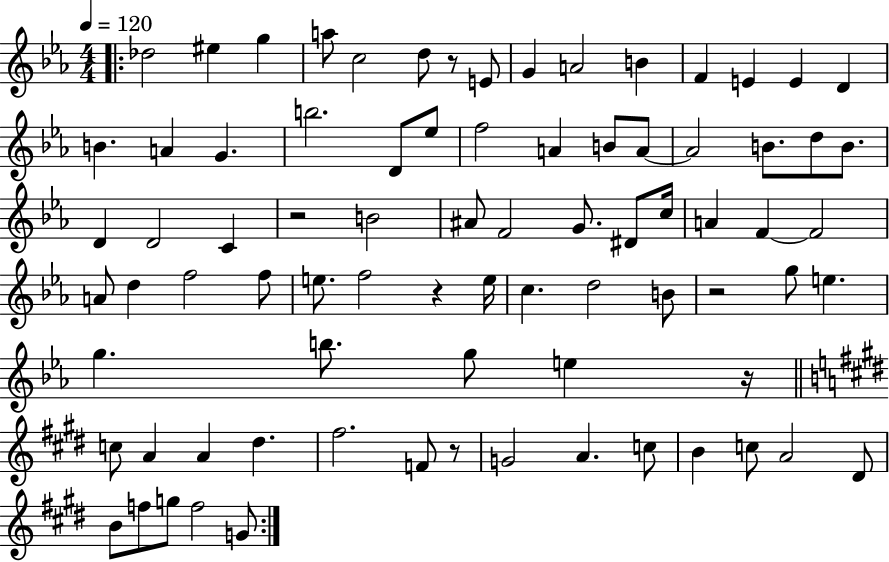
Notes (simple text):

Db5/h E#5/q G5/q A5/e C5/h D5/e R/e E4/e G4/q A4/h B4/q F4/q E4/q E4/q D4/q B4/q. A4/q G4/q. B5/h. D4/e Eb5/e F5/h A4/q B4/e A4/e A4/h B4/e. D5/e B4/e. D4/q D4/h C4/q R/h B4/h A#4/e F4/h G4/e. D#4/e C5/s A4/q F4/q F4/h A4/e D5/q F5/h F5/e E5/e. F5/h R/q E5/s C5/q. D5/h B4/e R/h G5/e E5/q. G5/q. B5/e. G5/e E5/q R/s C5/e A4/q A4/q D#5/q. F#5/h. F4/e R/e G4/h A4/q. C5/e B4/q C5/e A4/h D#4/e B4/e F5/e G5/e F5/h G4/e